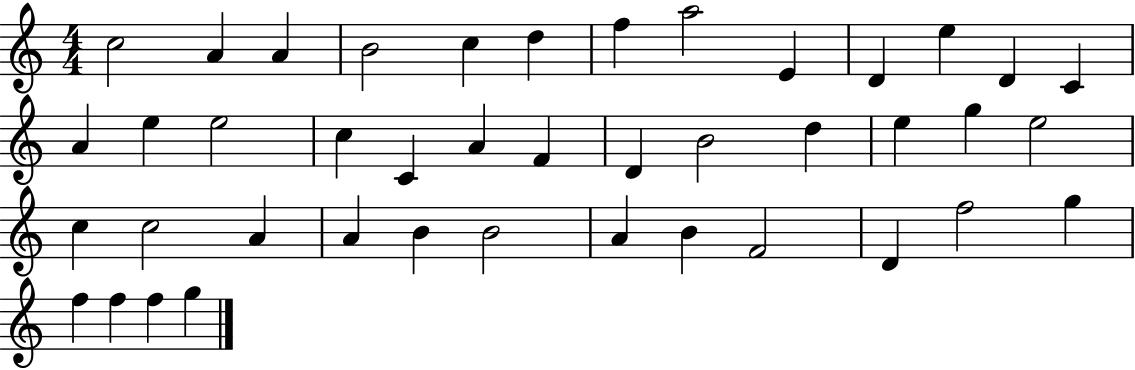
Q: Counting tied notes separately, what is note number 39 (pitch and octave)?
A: F5